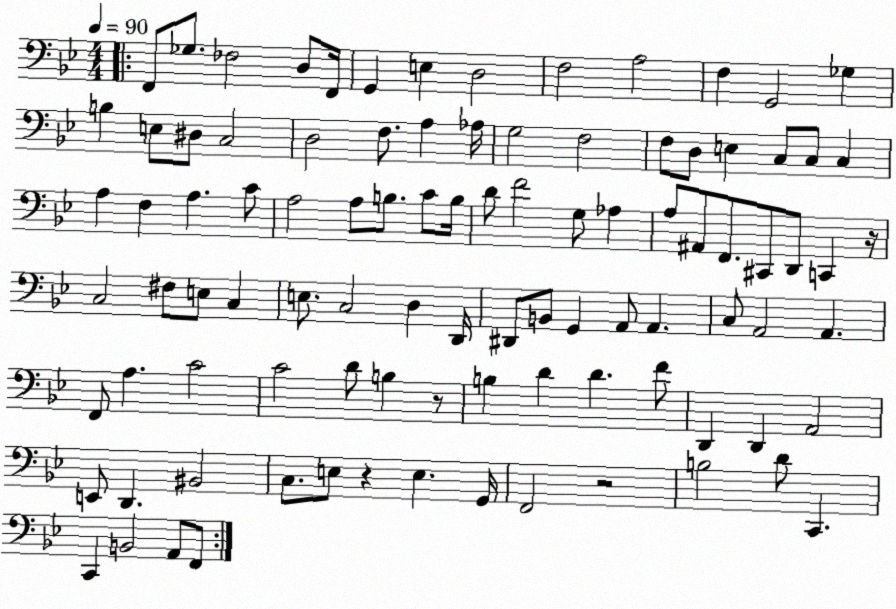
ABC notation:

X:1
T:
M:4/4
L:1/8
Q:1/4=90
K:Bb clef=bass
|: F,, _G,3/2 _F,4 D, =F,,/2 | G,,2 =E,2 D,4 | F,4 A,4 | F,2 G,,4 _G,2 |
=B,2 =E, ^D, C,4 | D,4 F,3/2 A,2 _A,/2 | G,4 F,4 | F, D, =E,2 C, C, C,2 |
A,2 F,2 A,3 C | A,4 A, =B,3/2 C =B,/2 | D F4 G, _A,2 | A, ^A,, F,,3/2 ^C,, D,, =C,,2 z/2 |
C,4 ^F, =E, C,2 | =E,3/2 C,4 D,2 D,,/2 | ^D,, =B,, G,,2 A,, A,,3 | C, A,,4 A,,3 |
F,, A,3 C4 | C4 D =B,2 z | =B,2 D2 D3 F | D,,2 D,,2 A,,4 |
=E,, D,,3 ^B,,4 | C,3/2 =E, z2 =E,3 G,,/2 | F,,4 z4 | =B,4 D C,,3 |
C,,2 =B,,4 A,, F,, :|